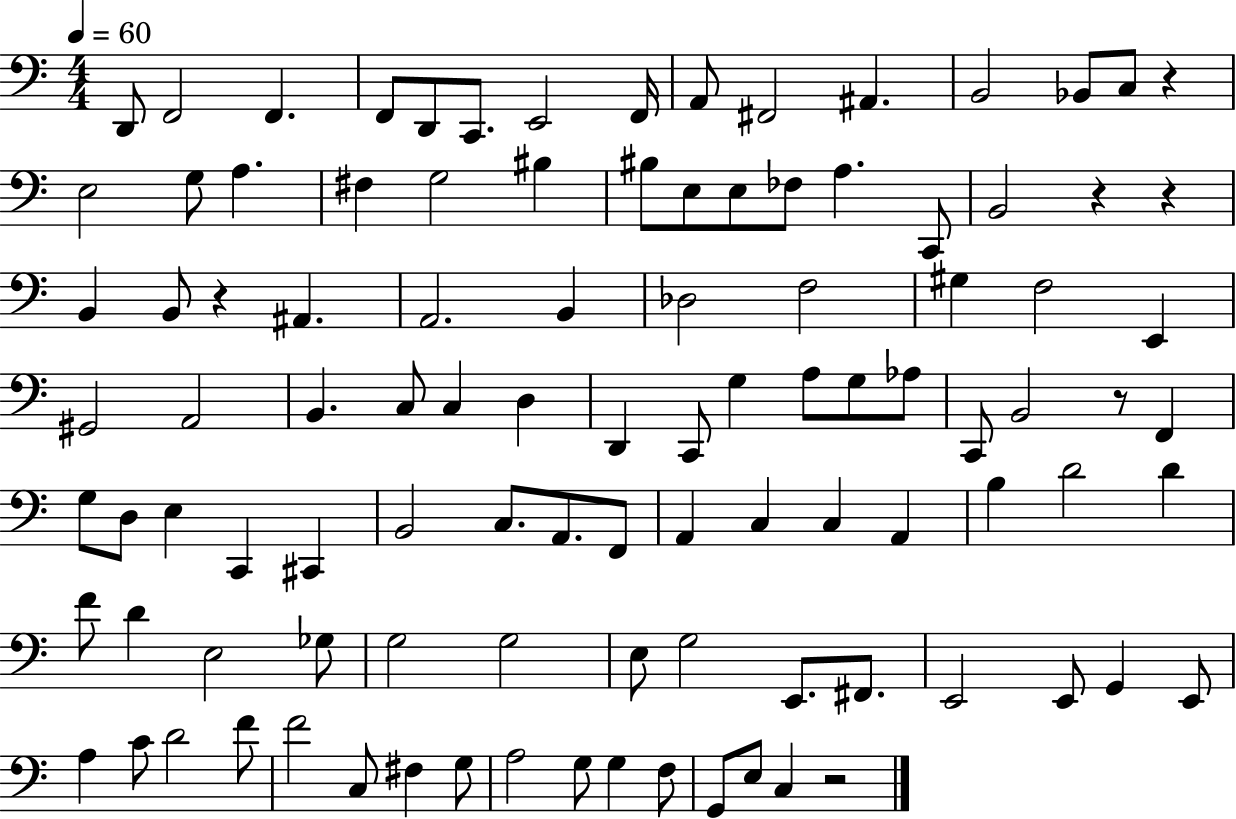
{
  \clef bass
  \numericTimeSignature
  \time 4/4
  \key c \major
  \tempo 4 = 60
  d,8 f,2 f,4. | f,8 d,8 c,8. e,2 f,16 | a,8 fis,2 ais,4. | b,2 bes,8 c8 r4 | \break e2 g8 a4. | fis4 g2 bis4 | bis8 e8 e8 fes8 a4. c,8 | b,2 r4 r4 | \break b,4 b,8 r4 ais,4. | a,2. b,4 | des2 f2 | gis4 f2 e,4 | \break gis,2 a,2 | b,4. c8 c4 d4 | d,4 c,8 g4 a8 g8 aes8 | c,8 b,2 r8 f,4 | \break g8 d8 e4 c,4 cis,4 | b,2 c8. a,8. f,8 | a,4 c4 c4 a,4 | b4 d'2 d'4 | \break f'8 d'4 e2 ges8 | g2 g2 | e8 g2 e,8. fis,8. | e,2 e,8 g,4 e,8 | \break a4 c'8 d'2 f'8 | f'2 c8 fis4 g8 | a2 g8 g4 f8 | g,8 e8 c4 r2 | \break \bar "|."
}